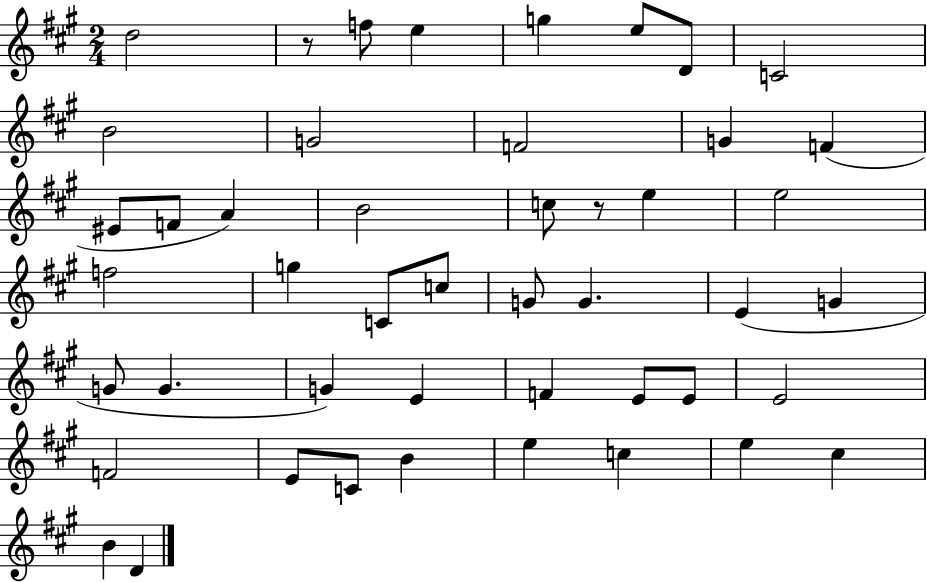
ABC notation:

X:1
T:
M:2/4
L:1/8
K:A
d4 | z =f e2 | =g2 e D | =C4 |
B4 | =G4 | =F4 | =G2 (=F2 |
^E =F A2) | B4 | =c z e2 | e4 |
=f4 | =g2 =C =c | =G =G3 | (E2 =G2 |
=G =G3 | =G2) E2 | =F2 E E | E4 |
=F4 | E =C B2 | e2 =c2 | e2 c2 |
B2 D2 |]